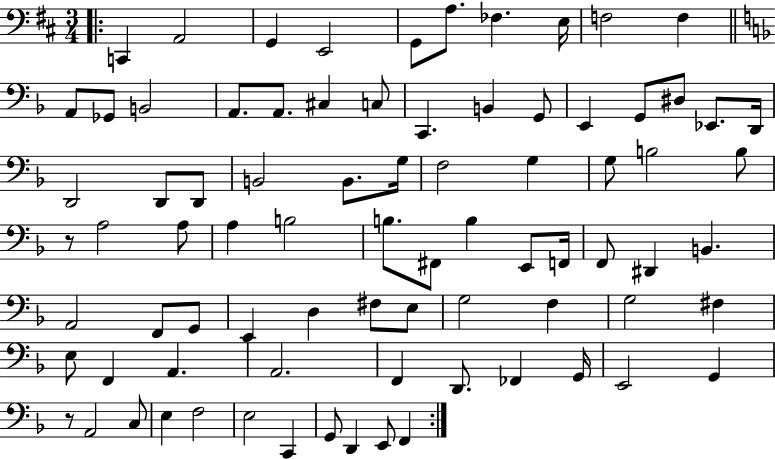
C2/q A2/h G2/q E2/h G2/e A3/e. Fb3/q. E3/s F3/h F3/q A2/e Gb2/e B2/h A2/e. A2/e. C#3/q C3/e C2/q. B2/q G2/e E2/q G2/e D#3/e Eb2/e. D2/s D2/h D2/e D2/e B2/h B2/e. G3/s F3/h G3/q G3/e B3/h B3/e R/e A3/h A3/e A3/q B3/h B3/e. F#2/e B3/q E2/e F2/s F2/e D#2/q B2/q. A2/h F2/e G2/e E2/q D3/q F#3/e E3/e G3/h F3/q G3/h F#3/q E3/e F2/q A2/q. A2/h. F2/q D2/e. Fb2/q G2/s E2/h G2/q R/e A2/h C3/e E3/q F3/h E3/h C2/q G2/e D2/q E2/e F2/q